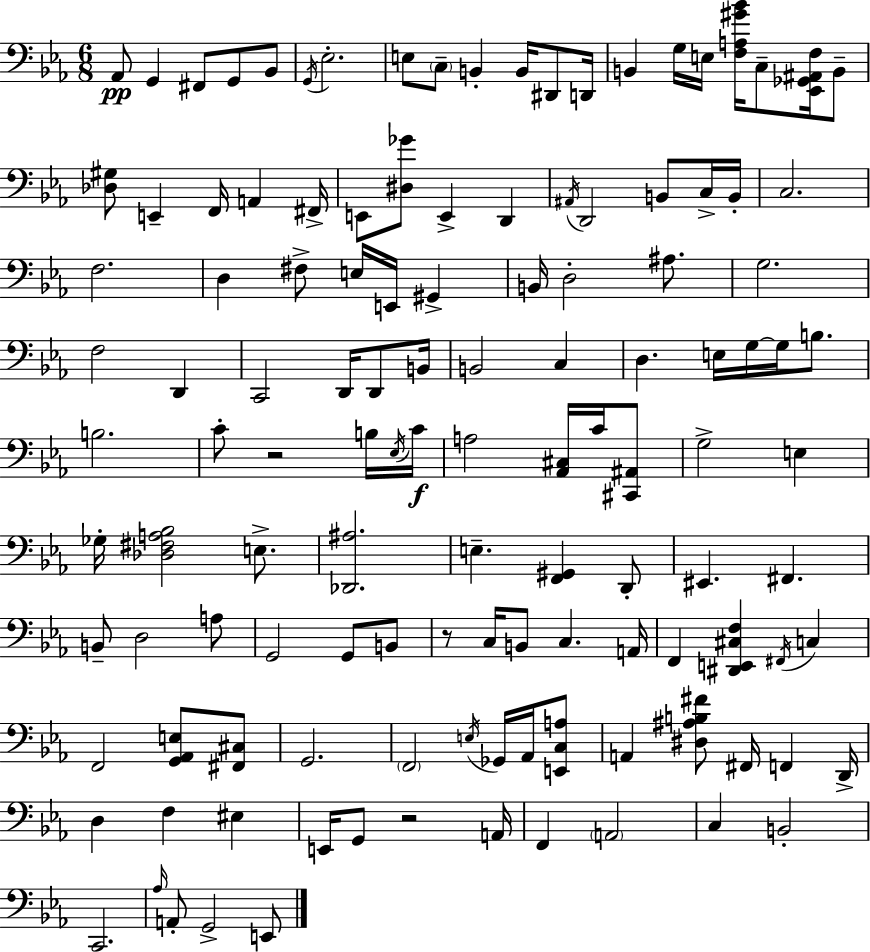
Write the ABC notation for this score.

X:1
T:
M:6/8
L:1/8
K:Cm clef=bass
!pp!A,, G,,2 ^F,, G,, B,, | {/G,,/2} .E,6 | =E, !tenuto!C, .=B,,2 =B,,/2 ^D,, =D,,/2 | =B,,2 G,/2 =E,/2 [F,=A,^G_B]/2 !tenuto!C, [_E,,_G,,^A,,F,]/2 !tenuto!=B,, |
[_D,^G,] !tenuto!=E,,2 F,,/2 =A,,2 !accent!^F,,/2 | =E,, [^D,_G] !accent!=E,,2 =D,,2 | {/^A,,/2} D,,4 =B,, !accent!C,/2 .=B,,/2 | C,6 |
F,6 | D,2 !accent!^F, =E,/2 =E,,/2 !accent!^G,,2 | =B,,/2 .D,4 ^A,3/2 | G,6 |
F,4 D,,2 | C,,4 D,,/2 D,, =B,,/2 | =B,,4 C,2 | D,3 =E,/2 G,/2- G,/2 =B,3/2 |
=B,6 | .C z4 =B,/2 {/E,/2} !f!C/2 | =A,4 [_A,,^C,]/2 =C/2 [^C,,^A,,] | !accent!G,4 =E,2 |
._G,/2 [_D,^F,=A,B,]4 !accent!=E,3/2 | [_D,,^A,]6 | !tenuto!=E,3 [F,,^G,,]2 .D,, | ^E,,3 ^F,,3 |
!tenuto!=B,, D,4 =A, | G,,4 G,, =B,, | z C,/2 =B,, C,3 =A,,/2 | F,,2 [^D,,=E,,^C,F,]2 {/^F,,/2} =C,2 |
F,,4 [G,,A,,=E,] [^F,,^C,] | G,,6 | F,,4 {/=E,/2} _G,,/2 A,,/2 [=E,,C,=A,] | =A,,2 [^D,^A,=B,^F] ^F,,/2 =F,,2 !accent!=D,,/2 |
D,2 F,2 ^E,2 | =E,,/2 G,, z4 =A,,/2 | F,,2 =A,,4 | C,2 .=B,,4 |
C,,6 | {A,/2} .=A,, !accent!G,,4 =E,, |]